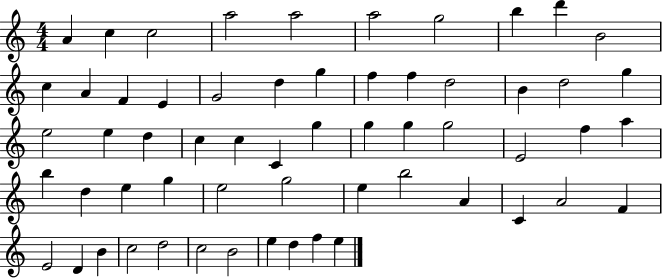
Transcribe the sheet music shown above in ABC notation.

X:1
T:
M:4/4
L:1/8
K:C
A2 c2 c4 | a4 a4 | a4 g4 | b2 d'2 B4 |
c2 A2 F2 E2 | G4 d2 g2 | f2 f2 d4 | B2 d4 g2 |
e4 e2 d2 | c2 c2 C2 g2 | g2 g2 g4 | E4 f2 a2 |
b2 d2 e2 g2 | e4 g4 | e2 b4 A2 | C2 A4 F2 |
E4 D2 B2 | c4 d4 | c4 B4 | e2 d2 f2 e2 |]